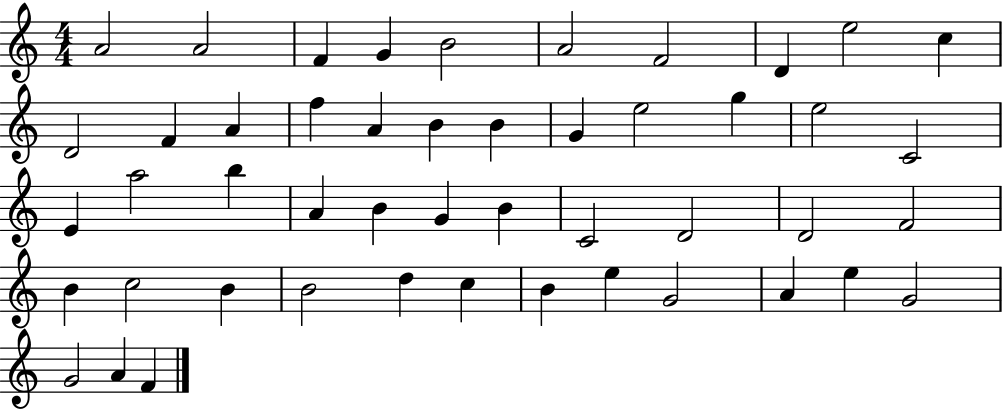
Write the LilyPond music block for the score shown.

{
  \clef treble
  \numericTimeSignature
  \time 4/4
  \key c \major
  a'2 a'2 | f'4 g'4 b'2 | a'2 f'2 | d'4 e''2 c''4 | \break d'2 f'4 a'4 | f''4 a'4 b'4 b'4 | g'4 e''2 g''4 | e''2 c'2 | \break e'4 a''2 b''4 | a'4 b'4 g'4 b'4 | c'2 d'2 | d'2 f'2 | \break b'4 c''2 b'4 | b'2 d''4 c''4 | b'4 e''4 g'2 | a'4 e''4 g'2 | \break g'2 a'4 f'4 | \bar "|."
}